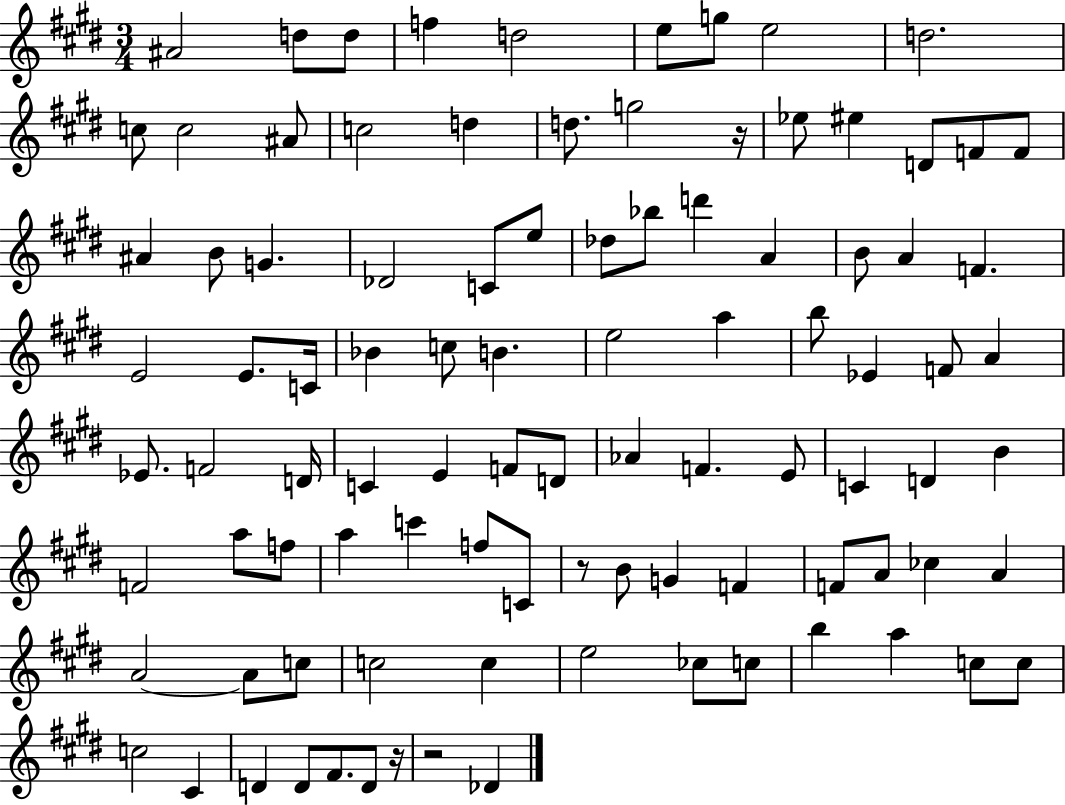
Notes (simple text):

A#4/h D5/e D5/e F5/q D5/h E5/e G5/e E5/h D5/h. C5/e C5/h A#4/e C5/h D5/q D5/e. G5/h R/s Eb5/e E#5/q D4/e F4/e F4/e A#4/q B4/e G4/q. Db4/h C4/e E5/e Db5/e Bb5/e D6/q A4/q B4/e A4/q F4/q. E4/h E4/e. C4/s Bb4/q C5/e B4/q. E5/h A5/q B5/e Eb4/q F4/e A4/q Eb4/e. F4/h D4/s C4/q E4/q F4/e D4/e Ab4/q F4/q. E4/e C4/q D4/q B4/q F4/h A5/e F5/e A5/q C6/q F5/e C4/e R/e B4/e G4/q F4/q F4/e A4/e Cb5/q A4/q A4/h A4/e C5/e C5/h C5/q E5/h Cb5/e C5/e B5/q A5/q C5/e C5/e C5/h C#4/q D4/q D4/e F#4/e. D4/e R/s R/h Db4/q